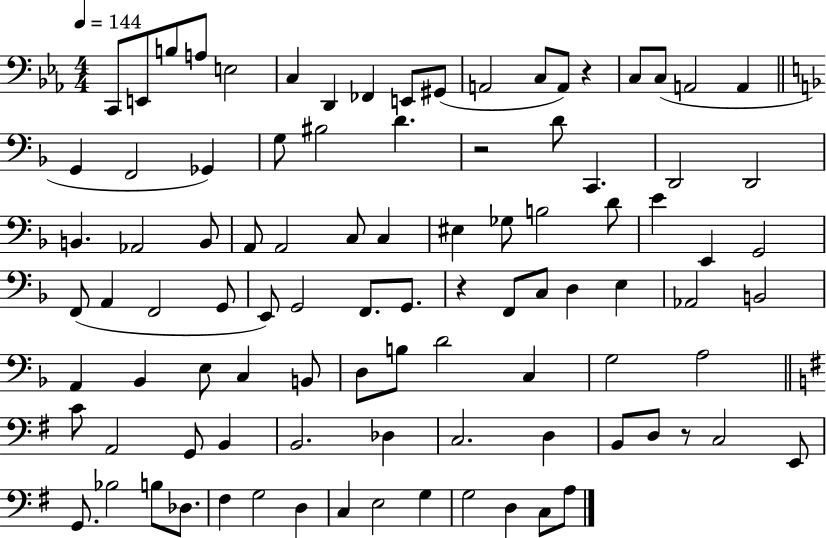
{
  \clef bass
  \numericTimeSignature
  \time 4/4
  \key ees \major
  \tempo 4 = 144
  c,8 e,8 b8 a8 e2 | c4 d,4 fes,4 e,8 gis,8( | a,2 c8 a,8) r4 | c8 c8( a,2 a,4 | \break \bar "||" \break \key f \major g,4 f,2 ges,4) | g8 bis2 d'4. | r2 d'8 c,4. | d,2 d,2 | \break b,4. aes,2 b,8 | a,8 a,2 c8 c4 | eis4 ges8 b2 d'8 | e'4 e,4 g,2 | \break f,8( a,4 f,2 g,8 | e,8) g,2 f,8. g,8. | r4 f,8 c8 d4 e4 | aes,2 b,2 | \break a,4 bes,4 e8 c4 b,8 | d8 b8 d'2 c4 | g2 a2 | \bar "||" \break \key g \major c'8 a,2 g,8 b,4 | b,2. des4 | c2. d4 | b,8 d8 r8 c2 e,8 | \break g,8. bes2 b8 des8. | fis4 g2 d4 | c4 e2 g4 | g2 d4 c8 a8 | \break \bar "|."
}